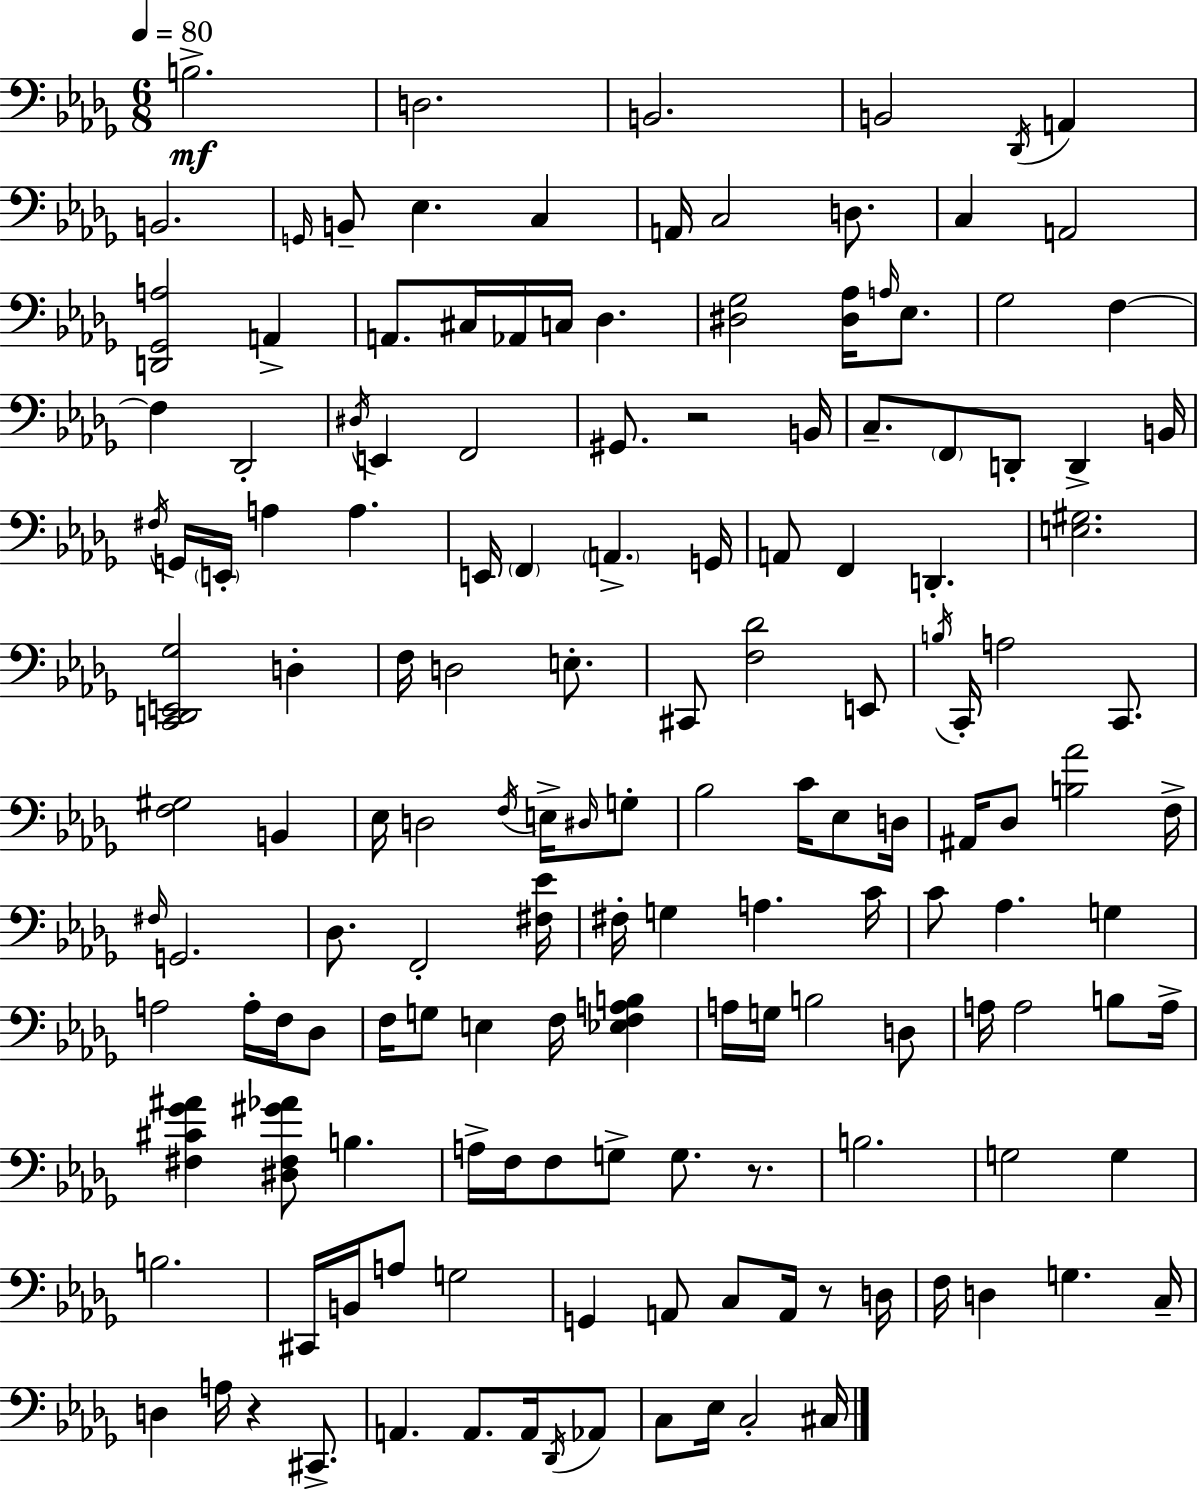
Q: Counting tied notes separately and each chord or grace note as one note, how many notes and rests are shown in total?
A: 152